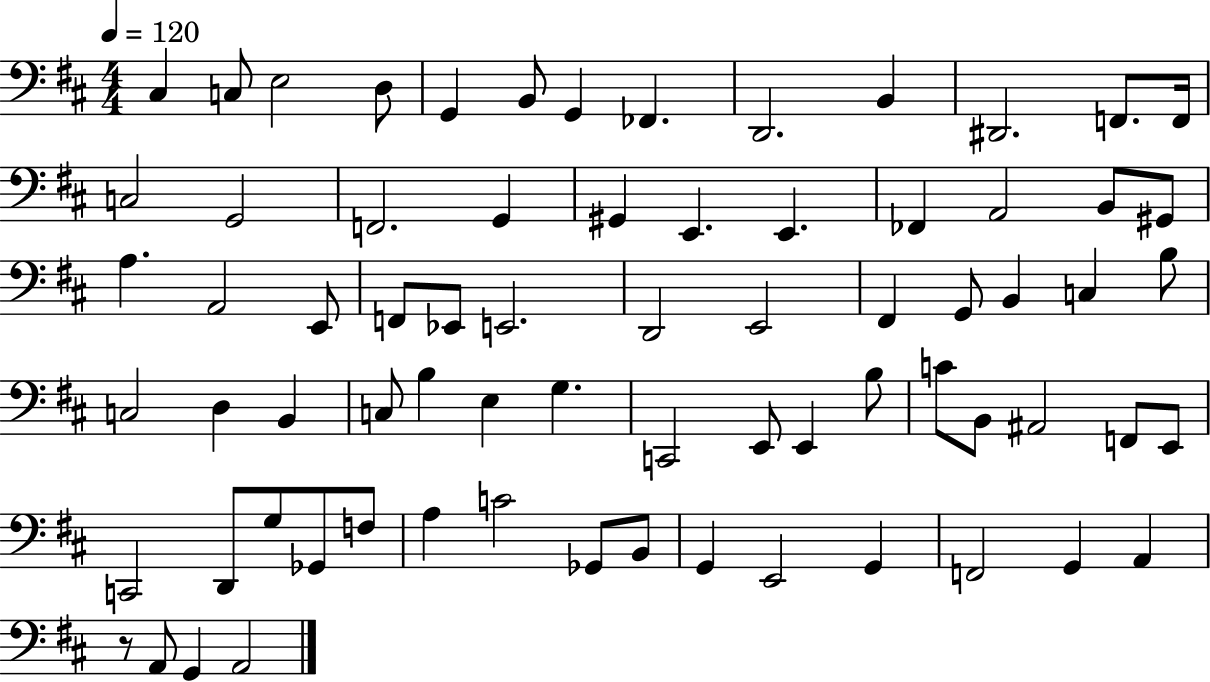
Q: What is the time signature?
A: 4/4